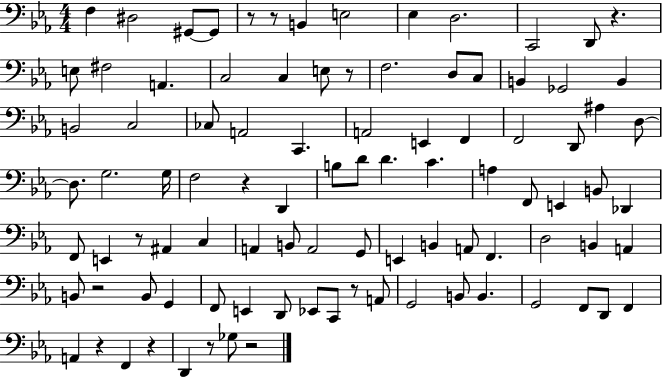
{
  \clef bass
  \numericTimeSignature
  \time 4/4
  \key ees \major
  f4 dis2 gis,8~ gis,8 | r8 r8 b,4 e2 | ees4 d2. | c,2 d,8 r4. | \break e8 fis2 a,4. | c2 c4 e8 r8 | f2. d8 c8 | b,4 ges,2 b,4 | \break b,2 c2 | ces8 a,2 c,4. | a,2 e,4 f,4 | f,2 d,8 ais4 d8~ | \break d8. g2. g16 | f2 r4 d,4 | b8 d'8 d'4. c'4. | a4 f,8 e,4 b,8 des,4 | \break f,8 e,4 r8 ais,4 c4 | a,4 b,8 a,2 g,8 | e,4 b,4 a,8 f,4. | d2 b,4 a,4 | \break b,8 r2 b,8 g,4 | f,8 e,4 d,8 ees,8 c,8 r8 a,8 | g,2 b,8 b,4. | g,2 f,8 d,8 f,4 | \break a,4 r4 f,4 r4 | d,4 r8 ges8 r2 | \bar "|."
}